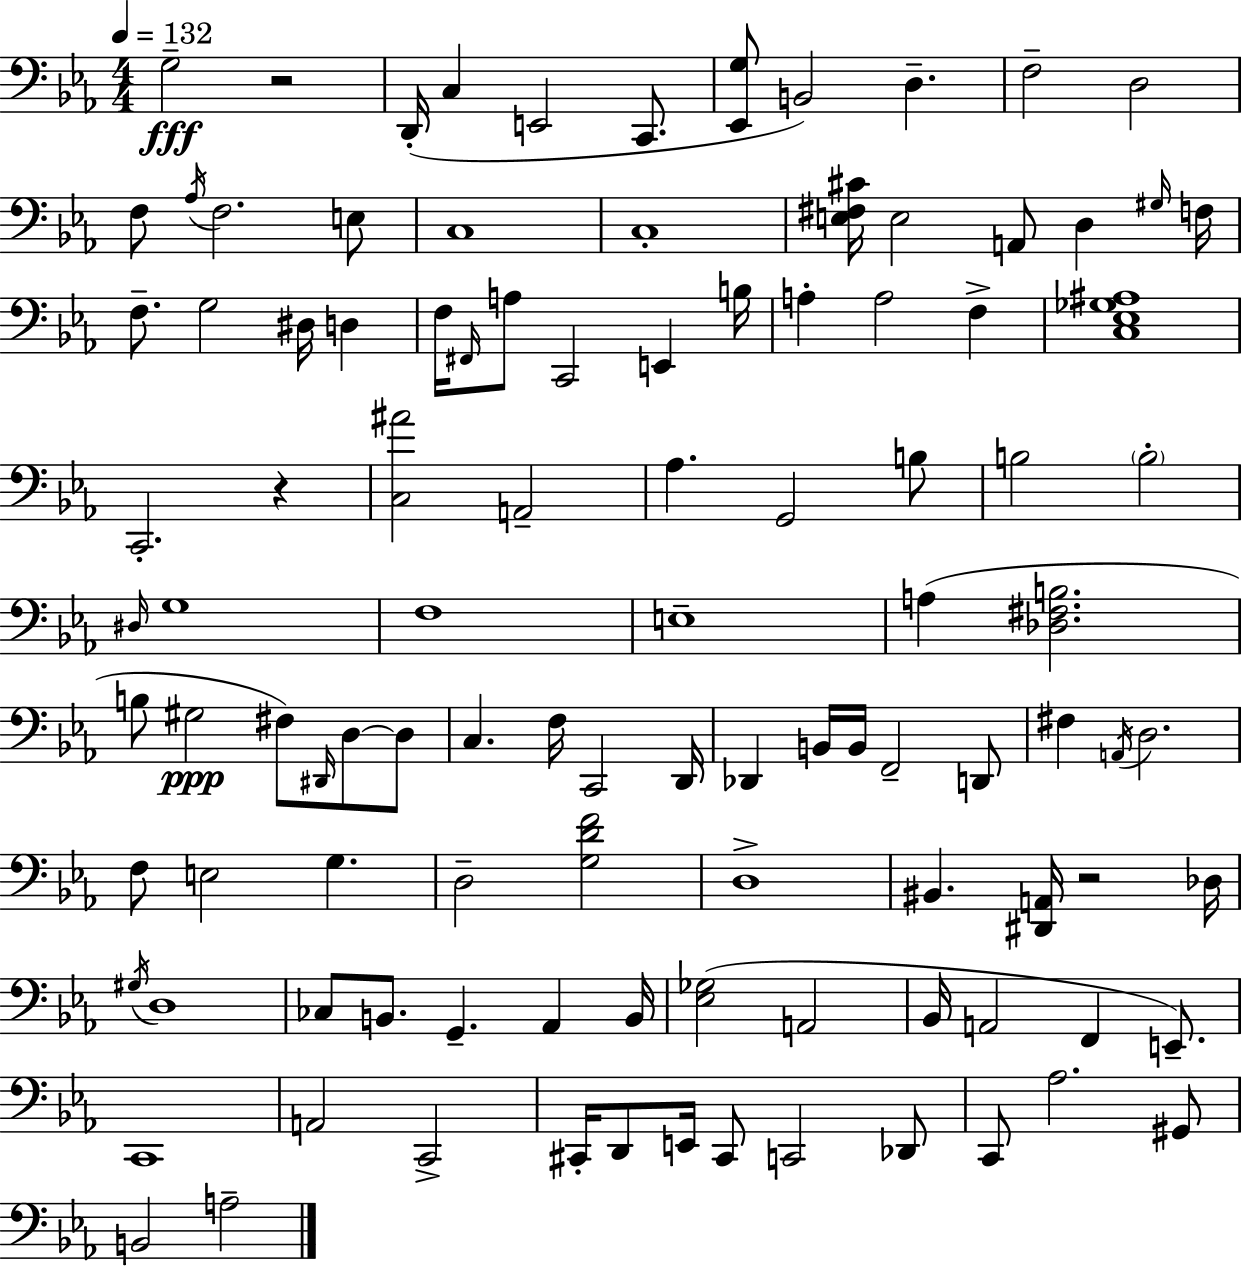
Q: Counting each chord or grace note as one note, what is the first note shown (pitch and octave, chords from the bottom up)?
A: G3